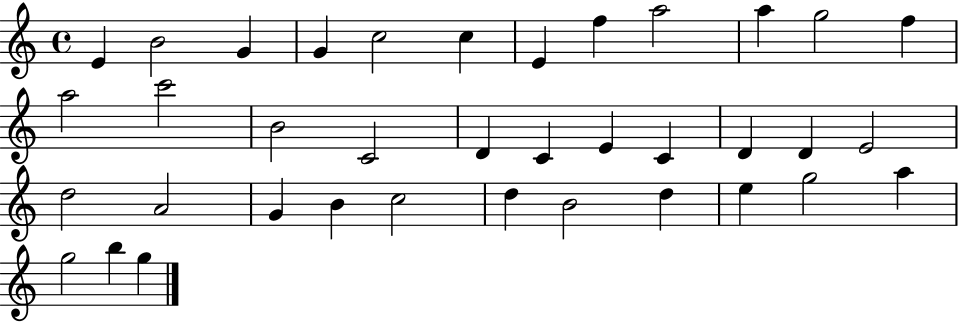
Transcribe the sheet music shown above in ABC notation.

X:1
T:
M:C
L:1/8
K:C
E2 B4 G2 | G2 c4 c2 | E2 f2 a4 | a2 g4 f2 |
a4 c'4 | B4 C4 | D2 C2 E2 C2 | D2 D2 E4 |
d4 A4 | G2 B2 c4 | d2 B4 d2 | e2 g4 a2 |
g4 b2 g2 |]